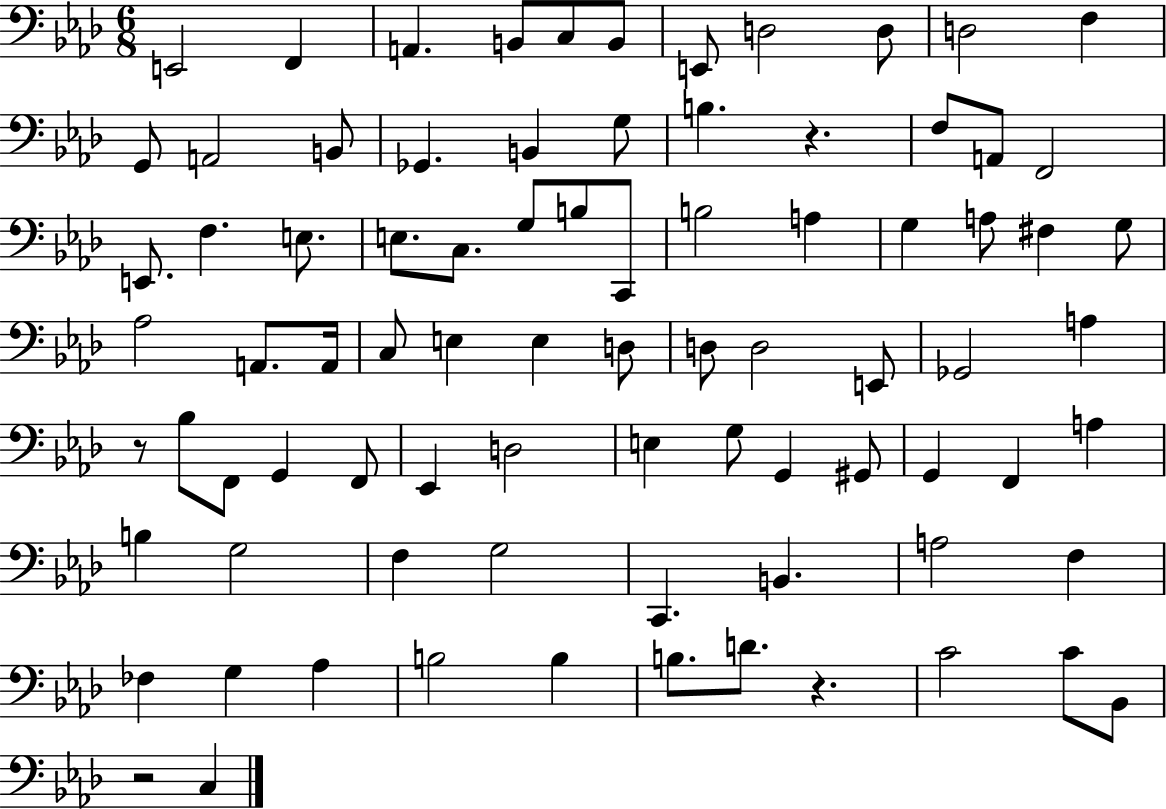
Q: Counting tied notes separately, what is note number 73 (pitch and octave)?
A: B3